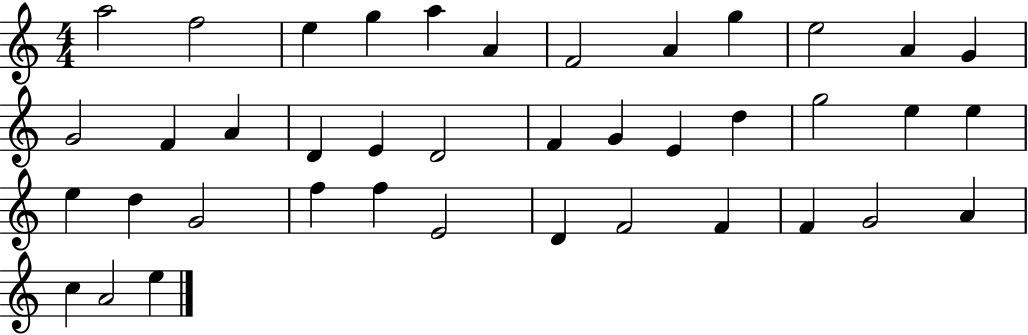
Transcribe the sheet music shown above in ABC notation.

X:1
T:
M:4/4
L:1/8
K:C
a4 f4 | e2 g2 a2 A2 | F4 A2 g2 | e4 A2 G2 |
G4 F2 A2 | D2 E2 D4 | F2 G2 E2 d2 | g4 e2 e2 |
e2 d2 G4 | f2 f2 E4 | D2 F4 F2 | F2 G4 A2 |
c2 A4 e2 |]